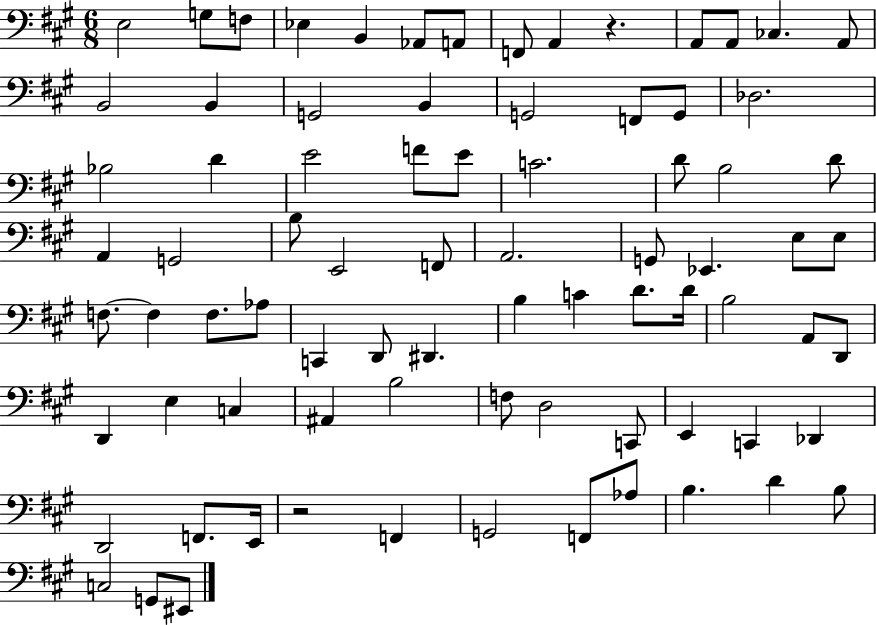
E3/h G3/e F3/e Eb3/q B2/q Ab2/e A2/e F2/e A2/q R/q. A2/e A2/e Cb3/q. A2/e B2/h B2/q G2/h B2/q G2/h F2/e G2/e Db3/h. Bb3/h D4/q E4/h F4/e E4/e C4/h. D4/e B3/h D4/e A2/q G2/h B3/e E2/h F2/e A2/h. G2/e Eb2/q. E3/e E3/e F3/e. F3/q F3/e. Ab3/e C2/q D2/e D#2/q. B3/q C4/q D4/e. D4/s B3/h A2/e D2/e D2/q E3/q C3/q A#2/q B3/h F3/e D3/h C2/e E2/q C2/q Db2/q D2/h F2/e. E2/s R/h F2/q G2/h F2/e Ab3/e B3/q. D4/q B3/e C3/h G2/e E#2/e